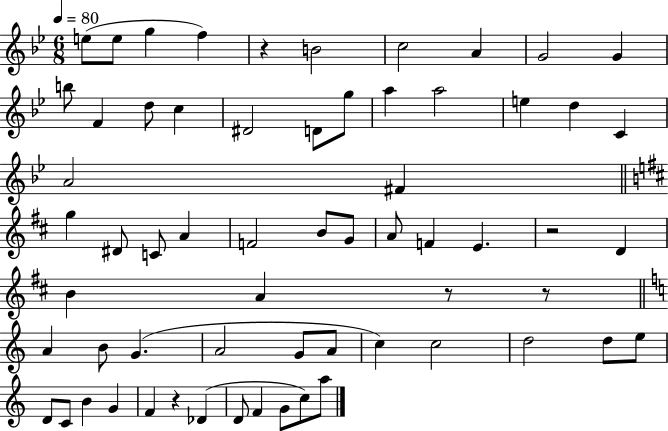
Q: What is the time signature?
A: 6/8